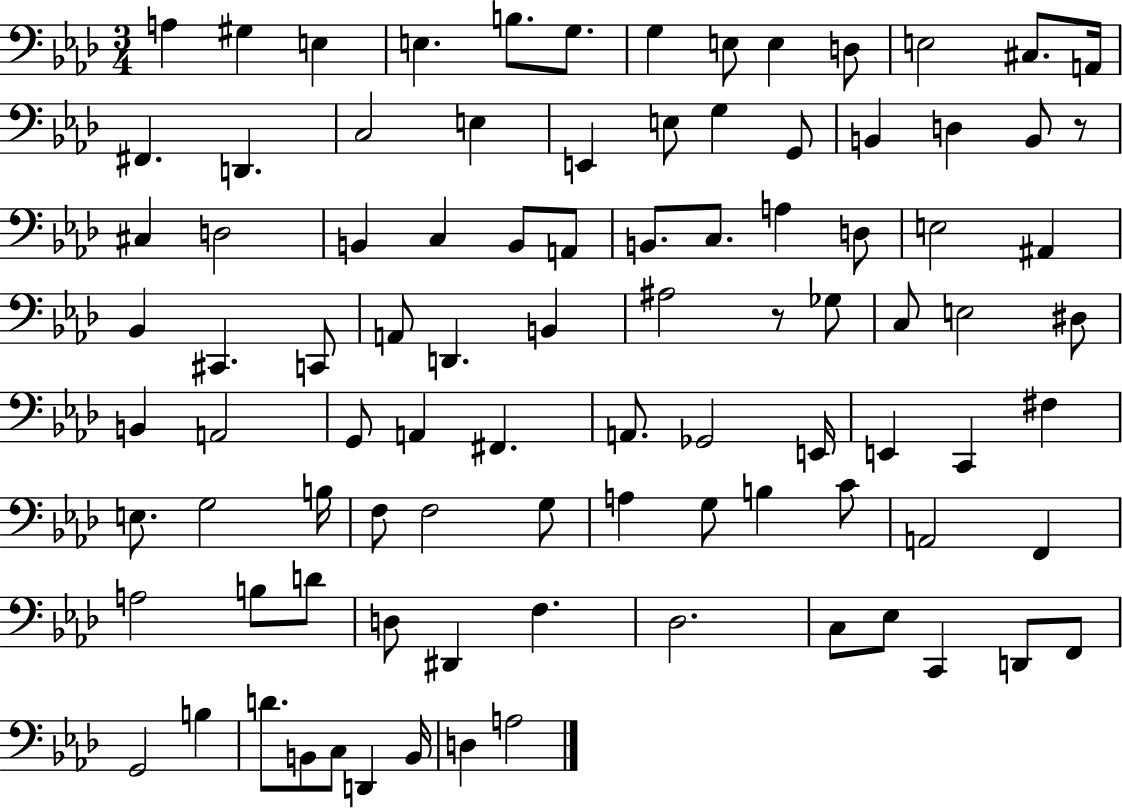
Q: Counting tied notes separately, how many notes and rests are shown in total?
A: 93